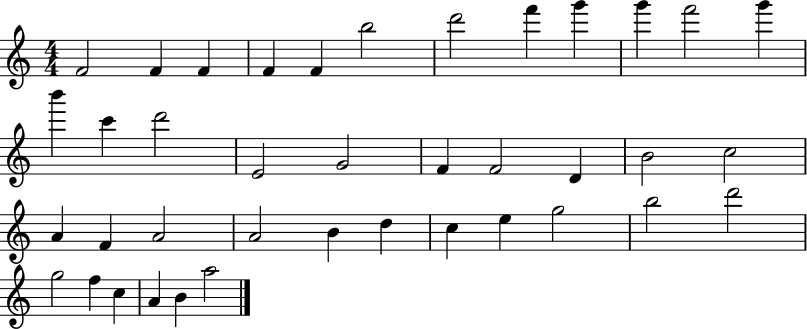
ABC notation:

X:1
T:
M:4/4
L:1/8
K:C
F4 F2 F2 | F2 F2 b4 | d'4 f'2 g'2 | g'2 f'4 g'2 |
b'2 c'2 d'4 | E4 G4 | F2 F4 D2 | B4 c4 |
A2 F2 A4 | A4 B2 d2 | c2 e2 g4 | b4 d'4 |
g4 f2 c2 | A2 B2 a4 |]